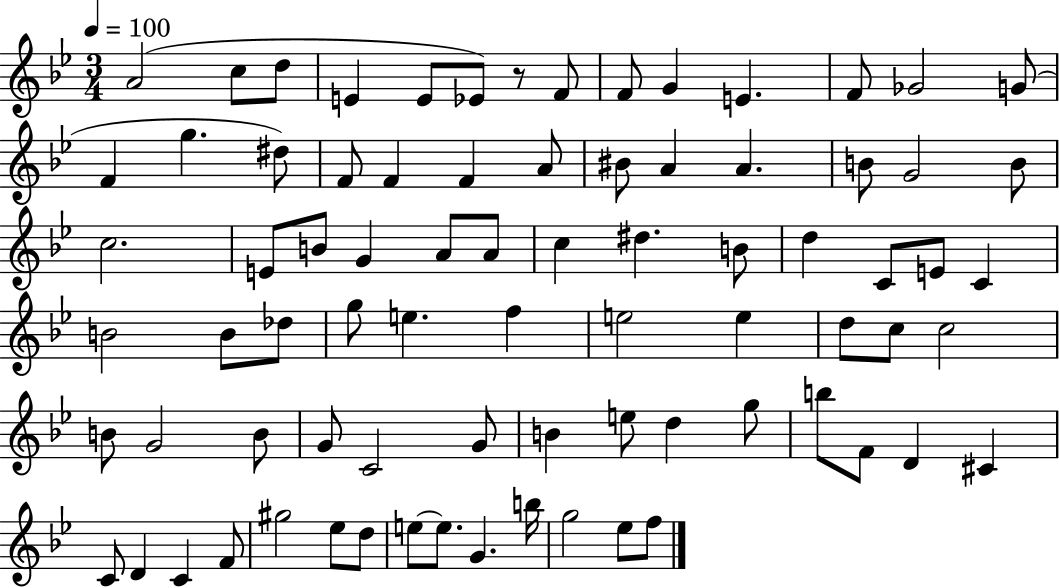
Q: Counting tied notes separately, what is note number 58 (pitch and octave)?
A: E5